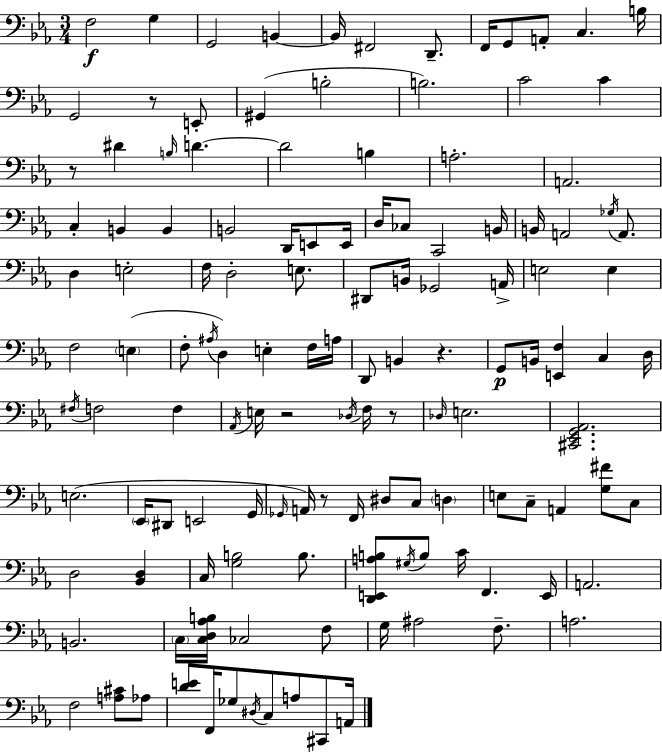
F3/h G3/q G2/h B2/q B2/s F#2/h D2/e. F2/s G2/e A2/e C3/q. B3/s G2/h R/e E2/e G#2/q B3/h B3/h. C4/h C4/q R/e D#4/q {B3/s} D4/q. D4/h B3/q A3/h. A2/h. C3/q B2/q B2/q B2/h D2/s E2/e E2/s D3/s Cb3/e C2/h B2/s B2/s A2/h {Gb3/s} A2/e. D3/q E3/h F3/s D3/h E3/e. D#2/e B2/s Gb2/h A2/s E3/h E3/q F3/h E3/q F3/e {A#3/s} D3/q E3/q F3/s A3/s D2/e B2/q R/q. G2/e B2/s [E2,F3]/q C3/q D3/s {F#3/s} F3/h F3/q {Ab2/s} E3/s R/h {Db3/s} F3/s R/e {Db3/s} E3/h. [C#2,Eb2,G2,Ab2]/h. E3/h. Eb2/s D#2/e E2/h G2/s {Gb2/s} A2/s R/e F2/s D#3/e C3/e D3/q E3/e C3/e A2/q [G3,F#4]/e C3/e D3/h [Bb2,D3]/q C3/s [G3,B3]/h B3/e. [D2,E2,A3,B3]/e {G#3/s} B3/e C4/s F2/q. E2/s A2/h. B2/h. C3/s [C3,D3,Ab3,B3]/s Cb3/h F3/e G3/s A#3/h F3/e. A3/h. F3/h [A3,C#4]/e Ab3/e [D4,E4]/e F2/s Gb3/e {D#3/s} C3/e A3/e C#2/e A2/s